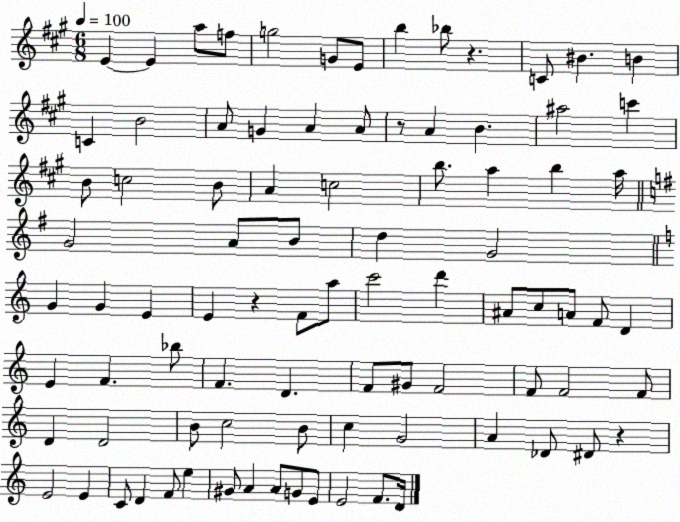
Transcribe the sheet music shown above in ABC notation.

X:1
T:
M:6/8
L:1/8
Q:1/4=100
K:A
E2- E2 a =f | =g4 =G E | b2 _b z3 | =C ^B3 =B2 |
=C2 B4 | A =G2 A2 A | z A2 B3 | ^a4 =c'2 |
B =c4 B | A2 =c4 | b3/2 a2 b2 a/2 ||
K:G
G4 A B | d2 G4 ||
K:C
G2 G2 E2 | E2 z2 F a | c'4 d'2 | ^A c =A F D2 |
E2 F3 _b | F3 D3 | F ^G F4 | F F4 F |
D2 D4 | B c4 B | c2 G4 | A2 _D ^D z2 |
E4 E2 | C D2 F e2 | ^G A2 A =G E | E4 F3/2 D/2 |]